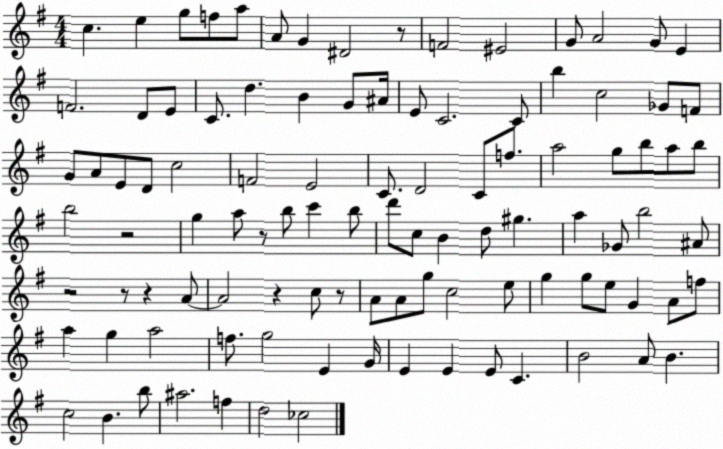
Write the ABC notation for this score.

X:1
T:
M:4/4
L:1/8
K:G
c3 e2 g =f a | A G2 ^D4 z | =F4 ^E4 | G A4 G E2 |
=F6 D E | C3/2 d3 B2 G ^A/2 | E C6 C | b2 c4 _G =F |
G A E D c4 | =F4 E4 | C3/2 D4 C =f3/2 | a4 g b a b |
b4 z4 | g2 a z b c'2 b | d' c B2 d ^g3 | a2 _G b4 ^A |
z4 z z2 A- | A4 z2 c z | A A g c4 e | g2 g e G2 A =f |
a2 g2 a4 | =f3/2 g4 E2 G/2 | E2 E2 E C3 | B4 A B3 |
c4 B3 b | ^a6 =f2 | d4 _c4 |]